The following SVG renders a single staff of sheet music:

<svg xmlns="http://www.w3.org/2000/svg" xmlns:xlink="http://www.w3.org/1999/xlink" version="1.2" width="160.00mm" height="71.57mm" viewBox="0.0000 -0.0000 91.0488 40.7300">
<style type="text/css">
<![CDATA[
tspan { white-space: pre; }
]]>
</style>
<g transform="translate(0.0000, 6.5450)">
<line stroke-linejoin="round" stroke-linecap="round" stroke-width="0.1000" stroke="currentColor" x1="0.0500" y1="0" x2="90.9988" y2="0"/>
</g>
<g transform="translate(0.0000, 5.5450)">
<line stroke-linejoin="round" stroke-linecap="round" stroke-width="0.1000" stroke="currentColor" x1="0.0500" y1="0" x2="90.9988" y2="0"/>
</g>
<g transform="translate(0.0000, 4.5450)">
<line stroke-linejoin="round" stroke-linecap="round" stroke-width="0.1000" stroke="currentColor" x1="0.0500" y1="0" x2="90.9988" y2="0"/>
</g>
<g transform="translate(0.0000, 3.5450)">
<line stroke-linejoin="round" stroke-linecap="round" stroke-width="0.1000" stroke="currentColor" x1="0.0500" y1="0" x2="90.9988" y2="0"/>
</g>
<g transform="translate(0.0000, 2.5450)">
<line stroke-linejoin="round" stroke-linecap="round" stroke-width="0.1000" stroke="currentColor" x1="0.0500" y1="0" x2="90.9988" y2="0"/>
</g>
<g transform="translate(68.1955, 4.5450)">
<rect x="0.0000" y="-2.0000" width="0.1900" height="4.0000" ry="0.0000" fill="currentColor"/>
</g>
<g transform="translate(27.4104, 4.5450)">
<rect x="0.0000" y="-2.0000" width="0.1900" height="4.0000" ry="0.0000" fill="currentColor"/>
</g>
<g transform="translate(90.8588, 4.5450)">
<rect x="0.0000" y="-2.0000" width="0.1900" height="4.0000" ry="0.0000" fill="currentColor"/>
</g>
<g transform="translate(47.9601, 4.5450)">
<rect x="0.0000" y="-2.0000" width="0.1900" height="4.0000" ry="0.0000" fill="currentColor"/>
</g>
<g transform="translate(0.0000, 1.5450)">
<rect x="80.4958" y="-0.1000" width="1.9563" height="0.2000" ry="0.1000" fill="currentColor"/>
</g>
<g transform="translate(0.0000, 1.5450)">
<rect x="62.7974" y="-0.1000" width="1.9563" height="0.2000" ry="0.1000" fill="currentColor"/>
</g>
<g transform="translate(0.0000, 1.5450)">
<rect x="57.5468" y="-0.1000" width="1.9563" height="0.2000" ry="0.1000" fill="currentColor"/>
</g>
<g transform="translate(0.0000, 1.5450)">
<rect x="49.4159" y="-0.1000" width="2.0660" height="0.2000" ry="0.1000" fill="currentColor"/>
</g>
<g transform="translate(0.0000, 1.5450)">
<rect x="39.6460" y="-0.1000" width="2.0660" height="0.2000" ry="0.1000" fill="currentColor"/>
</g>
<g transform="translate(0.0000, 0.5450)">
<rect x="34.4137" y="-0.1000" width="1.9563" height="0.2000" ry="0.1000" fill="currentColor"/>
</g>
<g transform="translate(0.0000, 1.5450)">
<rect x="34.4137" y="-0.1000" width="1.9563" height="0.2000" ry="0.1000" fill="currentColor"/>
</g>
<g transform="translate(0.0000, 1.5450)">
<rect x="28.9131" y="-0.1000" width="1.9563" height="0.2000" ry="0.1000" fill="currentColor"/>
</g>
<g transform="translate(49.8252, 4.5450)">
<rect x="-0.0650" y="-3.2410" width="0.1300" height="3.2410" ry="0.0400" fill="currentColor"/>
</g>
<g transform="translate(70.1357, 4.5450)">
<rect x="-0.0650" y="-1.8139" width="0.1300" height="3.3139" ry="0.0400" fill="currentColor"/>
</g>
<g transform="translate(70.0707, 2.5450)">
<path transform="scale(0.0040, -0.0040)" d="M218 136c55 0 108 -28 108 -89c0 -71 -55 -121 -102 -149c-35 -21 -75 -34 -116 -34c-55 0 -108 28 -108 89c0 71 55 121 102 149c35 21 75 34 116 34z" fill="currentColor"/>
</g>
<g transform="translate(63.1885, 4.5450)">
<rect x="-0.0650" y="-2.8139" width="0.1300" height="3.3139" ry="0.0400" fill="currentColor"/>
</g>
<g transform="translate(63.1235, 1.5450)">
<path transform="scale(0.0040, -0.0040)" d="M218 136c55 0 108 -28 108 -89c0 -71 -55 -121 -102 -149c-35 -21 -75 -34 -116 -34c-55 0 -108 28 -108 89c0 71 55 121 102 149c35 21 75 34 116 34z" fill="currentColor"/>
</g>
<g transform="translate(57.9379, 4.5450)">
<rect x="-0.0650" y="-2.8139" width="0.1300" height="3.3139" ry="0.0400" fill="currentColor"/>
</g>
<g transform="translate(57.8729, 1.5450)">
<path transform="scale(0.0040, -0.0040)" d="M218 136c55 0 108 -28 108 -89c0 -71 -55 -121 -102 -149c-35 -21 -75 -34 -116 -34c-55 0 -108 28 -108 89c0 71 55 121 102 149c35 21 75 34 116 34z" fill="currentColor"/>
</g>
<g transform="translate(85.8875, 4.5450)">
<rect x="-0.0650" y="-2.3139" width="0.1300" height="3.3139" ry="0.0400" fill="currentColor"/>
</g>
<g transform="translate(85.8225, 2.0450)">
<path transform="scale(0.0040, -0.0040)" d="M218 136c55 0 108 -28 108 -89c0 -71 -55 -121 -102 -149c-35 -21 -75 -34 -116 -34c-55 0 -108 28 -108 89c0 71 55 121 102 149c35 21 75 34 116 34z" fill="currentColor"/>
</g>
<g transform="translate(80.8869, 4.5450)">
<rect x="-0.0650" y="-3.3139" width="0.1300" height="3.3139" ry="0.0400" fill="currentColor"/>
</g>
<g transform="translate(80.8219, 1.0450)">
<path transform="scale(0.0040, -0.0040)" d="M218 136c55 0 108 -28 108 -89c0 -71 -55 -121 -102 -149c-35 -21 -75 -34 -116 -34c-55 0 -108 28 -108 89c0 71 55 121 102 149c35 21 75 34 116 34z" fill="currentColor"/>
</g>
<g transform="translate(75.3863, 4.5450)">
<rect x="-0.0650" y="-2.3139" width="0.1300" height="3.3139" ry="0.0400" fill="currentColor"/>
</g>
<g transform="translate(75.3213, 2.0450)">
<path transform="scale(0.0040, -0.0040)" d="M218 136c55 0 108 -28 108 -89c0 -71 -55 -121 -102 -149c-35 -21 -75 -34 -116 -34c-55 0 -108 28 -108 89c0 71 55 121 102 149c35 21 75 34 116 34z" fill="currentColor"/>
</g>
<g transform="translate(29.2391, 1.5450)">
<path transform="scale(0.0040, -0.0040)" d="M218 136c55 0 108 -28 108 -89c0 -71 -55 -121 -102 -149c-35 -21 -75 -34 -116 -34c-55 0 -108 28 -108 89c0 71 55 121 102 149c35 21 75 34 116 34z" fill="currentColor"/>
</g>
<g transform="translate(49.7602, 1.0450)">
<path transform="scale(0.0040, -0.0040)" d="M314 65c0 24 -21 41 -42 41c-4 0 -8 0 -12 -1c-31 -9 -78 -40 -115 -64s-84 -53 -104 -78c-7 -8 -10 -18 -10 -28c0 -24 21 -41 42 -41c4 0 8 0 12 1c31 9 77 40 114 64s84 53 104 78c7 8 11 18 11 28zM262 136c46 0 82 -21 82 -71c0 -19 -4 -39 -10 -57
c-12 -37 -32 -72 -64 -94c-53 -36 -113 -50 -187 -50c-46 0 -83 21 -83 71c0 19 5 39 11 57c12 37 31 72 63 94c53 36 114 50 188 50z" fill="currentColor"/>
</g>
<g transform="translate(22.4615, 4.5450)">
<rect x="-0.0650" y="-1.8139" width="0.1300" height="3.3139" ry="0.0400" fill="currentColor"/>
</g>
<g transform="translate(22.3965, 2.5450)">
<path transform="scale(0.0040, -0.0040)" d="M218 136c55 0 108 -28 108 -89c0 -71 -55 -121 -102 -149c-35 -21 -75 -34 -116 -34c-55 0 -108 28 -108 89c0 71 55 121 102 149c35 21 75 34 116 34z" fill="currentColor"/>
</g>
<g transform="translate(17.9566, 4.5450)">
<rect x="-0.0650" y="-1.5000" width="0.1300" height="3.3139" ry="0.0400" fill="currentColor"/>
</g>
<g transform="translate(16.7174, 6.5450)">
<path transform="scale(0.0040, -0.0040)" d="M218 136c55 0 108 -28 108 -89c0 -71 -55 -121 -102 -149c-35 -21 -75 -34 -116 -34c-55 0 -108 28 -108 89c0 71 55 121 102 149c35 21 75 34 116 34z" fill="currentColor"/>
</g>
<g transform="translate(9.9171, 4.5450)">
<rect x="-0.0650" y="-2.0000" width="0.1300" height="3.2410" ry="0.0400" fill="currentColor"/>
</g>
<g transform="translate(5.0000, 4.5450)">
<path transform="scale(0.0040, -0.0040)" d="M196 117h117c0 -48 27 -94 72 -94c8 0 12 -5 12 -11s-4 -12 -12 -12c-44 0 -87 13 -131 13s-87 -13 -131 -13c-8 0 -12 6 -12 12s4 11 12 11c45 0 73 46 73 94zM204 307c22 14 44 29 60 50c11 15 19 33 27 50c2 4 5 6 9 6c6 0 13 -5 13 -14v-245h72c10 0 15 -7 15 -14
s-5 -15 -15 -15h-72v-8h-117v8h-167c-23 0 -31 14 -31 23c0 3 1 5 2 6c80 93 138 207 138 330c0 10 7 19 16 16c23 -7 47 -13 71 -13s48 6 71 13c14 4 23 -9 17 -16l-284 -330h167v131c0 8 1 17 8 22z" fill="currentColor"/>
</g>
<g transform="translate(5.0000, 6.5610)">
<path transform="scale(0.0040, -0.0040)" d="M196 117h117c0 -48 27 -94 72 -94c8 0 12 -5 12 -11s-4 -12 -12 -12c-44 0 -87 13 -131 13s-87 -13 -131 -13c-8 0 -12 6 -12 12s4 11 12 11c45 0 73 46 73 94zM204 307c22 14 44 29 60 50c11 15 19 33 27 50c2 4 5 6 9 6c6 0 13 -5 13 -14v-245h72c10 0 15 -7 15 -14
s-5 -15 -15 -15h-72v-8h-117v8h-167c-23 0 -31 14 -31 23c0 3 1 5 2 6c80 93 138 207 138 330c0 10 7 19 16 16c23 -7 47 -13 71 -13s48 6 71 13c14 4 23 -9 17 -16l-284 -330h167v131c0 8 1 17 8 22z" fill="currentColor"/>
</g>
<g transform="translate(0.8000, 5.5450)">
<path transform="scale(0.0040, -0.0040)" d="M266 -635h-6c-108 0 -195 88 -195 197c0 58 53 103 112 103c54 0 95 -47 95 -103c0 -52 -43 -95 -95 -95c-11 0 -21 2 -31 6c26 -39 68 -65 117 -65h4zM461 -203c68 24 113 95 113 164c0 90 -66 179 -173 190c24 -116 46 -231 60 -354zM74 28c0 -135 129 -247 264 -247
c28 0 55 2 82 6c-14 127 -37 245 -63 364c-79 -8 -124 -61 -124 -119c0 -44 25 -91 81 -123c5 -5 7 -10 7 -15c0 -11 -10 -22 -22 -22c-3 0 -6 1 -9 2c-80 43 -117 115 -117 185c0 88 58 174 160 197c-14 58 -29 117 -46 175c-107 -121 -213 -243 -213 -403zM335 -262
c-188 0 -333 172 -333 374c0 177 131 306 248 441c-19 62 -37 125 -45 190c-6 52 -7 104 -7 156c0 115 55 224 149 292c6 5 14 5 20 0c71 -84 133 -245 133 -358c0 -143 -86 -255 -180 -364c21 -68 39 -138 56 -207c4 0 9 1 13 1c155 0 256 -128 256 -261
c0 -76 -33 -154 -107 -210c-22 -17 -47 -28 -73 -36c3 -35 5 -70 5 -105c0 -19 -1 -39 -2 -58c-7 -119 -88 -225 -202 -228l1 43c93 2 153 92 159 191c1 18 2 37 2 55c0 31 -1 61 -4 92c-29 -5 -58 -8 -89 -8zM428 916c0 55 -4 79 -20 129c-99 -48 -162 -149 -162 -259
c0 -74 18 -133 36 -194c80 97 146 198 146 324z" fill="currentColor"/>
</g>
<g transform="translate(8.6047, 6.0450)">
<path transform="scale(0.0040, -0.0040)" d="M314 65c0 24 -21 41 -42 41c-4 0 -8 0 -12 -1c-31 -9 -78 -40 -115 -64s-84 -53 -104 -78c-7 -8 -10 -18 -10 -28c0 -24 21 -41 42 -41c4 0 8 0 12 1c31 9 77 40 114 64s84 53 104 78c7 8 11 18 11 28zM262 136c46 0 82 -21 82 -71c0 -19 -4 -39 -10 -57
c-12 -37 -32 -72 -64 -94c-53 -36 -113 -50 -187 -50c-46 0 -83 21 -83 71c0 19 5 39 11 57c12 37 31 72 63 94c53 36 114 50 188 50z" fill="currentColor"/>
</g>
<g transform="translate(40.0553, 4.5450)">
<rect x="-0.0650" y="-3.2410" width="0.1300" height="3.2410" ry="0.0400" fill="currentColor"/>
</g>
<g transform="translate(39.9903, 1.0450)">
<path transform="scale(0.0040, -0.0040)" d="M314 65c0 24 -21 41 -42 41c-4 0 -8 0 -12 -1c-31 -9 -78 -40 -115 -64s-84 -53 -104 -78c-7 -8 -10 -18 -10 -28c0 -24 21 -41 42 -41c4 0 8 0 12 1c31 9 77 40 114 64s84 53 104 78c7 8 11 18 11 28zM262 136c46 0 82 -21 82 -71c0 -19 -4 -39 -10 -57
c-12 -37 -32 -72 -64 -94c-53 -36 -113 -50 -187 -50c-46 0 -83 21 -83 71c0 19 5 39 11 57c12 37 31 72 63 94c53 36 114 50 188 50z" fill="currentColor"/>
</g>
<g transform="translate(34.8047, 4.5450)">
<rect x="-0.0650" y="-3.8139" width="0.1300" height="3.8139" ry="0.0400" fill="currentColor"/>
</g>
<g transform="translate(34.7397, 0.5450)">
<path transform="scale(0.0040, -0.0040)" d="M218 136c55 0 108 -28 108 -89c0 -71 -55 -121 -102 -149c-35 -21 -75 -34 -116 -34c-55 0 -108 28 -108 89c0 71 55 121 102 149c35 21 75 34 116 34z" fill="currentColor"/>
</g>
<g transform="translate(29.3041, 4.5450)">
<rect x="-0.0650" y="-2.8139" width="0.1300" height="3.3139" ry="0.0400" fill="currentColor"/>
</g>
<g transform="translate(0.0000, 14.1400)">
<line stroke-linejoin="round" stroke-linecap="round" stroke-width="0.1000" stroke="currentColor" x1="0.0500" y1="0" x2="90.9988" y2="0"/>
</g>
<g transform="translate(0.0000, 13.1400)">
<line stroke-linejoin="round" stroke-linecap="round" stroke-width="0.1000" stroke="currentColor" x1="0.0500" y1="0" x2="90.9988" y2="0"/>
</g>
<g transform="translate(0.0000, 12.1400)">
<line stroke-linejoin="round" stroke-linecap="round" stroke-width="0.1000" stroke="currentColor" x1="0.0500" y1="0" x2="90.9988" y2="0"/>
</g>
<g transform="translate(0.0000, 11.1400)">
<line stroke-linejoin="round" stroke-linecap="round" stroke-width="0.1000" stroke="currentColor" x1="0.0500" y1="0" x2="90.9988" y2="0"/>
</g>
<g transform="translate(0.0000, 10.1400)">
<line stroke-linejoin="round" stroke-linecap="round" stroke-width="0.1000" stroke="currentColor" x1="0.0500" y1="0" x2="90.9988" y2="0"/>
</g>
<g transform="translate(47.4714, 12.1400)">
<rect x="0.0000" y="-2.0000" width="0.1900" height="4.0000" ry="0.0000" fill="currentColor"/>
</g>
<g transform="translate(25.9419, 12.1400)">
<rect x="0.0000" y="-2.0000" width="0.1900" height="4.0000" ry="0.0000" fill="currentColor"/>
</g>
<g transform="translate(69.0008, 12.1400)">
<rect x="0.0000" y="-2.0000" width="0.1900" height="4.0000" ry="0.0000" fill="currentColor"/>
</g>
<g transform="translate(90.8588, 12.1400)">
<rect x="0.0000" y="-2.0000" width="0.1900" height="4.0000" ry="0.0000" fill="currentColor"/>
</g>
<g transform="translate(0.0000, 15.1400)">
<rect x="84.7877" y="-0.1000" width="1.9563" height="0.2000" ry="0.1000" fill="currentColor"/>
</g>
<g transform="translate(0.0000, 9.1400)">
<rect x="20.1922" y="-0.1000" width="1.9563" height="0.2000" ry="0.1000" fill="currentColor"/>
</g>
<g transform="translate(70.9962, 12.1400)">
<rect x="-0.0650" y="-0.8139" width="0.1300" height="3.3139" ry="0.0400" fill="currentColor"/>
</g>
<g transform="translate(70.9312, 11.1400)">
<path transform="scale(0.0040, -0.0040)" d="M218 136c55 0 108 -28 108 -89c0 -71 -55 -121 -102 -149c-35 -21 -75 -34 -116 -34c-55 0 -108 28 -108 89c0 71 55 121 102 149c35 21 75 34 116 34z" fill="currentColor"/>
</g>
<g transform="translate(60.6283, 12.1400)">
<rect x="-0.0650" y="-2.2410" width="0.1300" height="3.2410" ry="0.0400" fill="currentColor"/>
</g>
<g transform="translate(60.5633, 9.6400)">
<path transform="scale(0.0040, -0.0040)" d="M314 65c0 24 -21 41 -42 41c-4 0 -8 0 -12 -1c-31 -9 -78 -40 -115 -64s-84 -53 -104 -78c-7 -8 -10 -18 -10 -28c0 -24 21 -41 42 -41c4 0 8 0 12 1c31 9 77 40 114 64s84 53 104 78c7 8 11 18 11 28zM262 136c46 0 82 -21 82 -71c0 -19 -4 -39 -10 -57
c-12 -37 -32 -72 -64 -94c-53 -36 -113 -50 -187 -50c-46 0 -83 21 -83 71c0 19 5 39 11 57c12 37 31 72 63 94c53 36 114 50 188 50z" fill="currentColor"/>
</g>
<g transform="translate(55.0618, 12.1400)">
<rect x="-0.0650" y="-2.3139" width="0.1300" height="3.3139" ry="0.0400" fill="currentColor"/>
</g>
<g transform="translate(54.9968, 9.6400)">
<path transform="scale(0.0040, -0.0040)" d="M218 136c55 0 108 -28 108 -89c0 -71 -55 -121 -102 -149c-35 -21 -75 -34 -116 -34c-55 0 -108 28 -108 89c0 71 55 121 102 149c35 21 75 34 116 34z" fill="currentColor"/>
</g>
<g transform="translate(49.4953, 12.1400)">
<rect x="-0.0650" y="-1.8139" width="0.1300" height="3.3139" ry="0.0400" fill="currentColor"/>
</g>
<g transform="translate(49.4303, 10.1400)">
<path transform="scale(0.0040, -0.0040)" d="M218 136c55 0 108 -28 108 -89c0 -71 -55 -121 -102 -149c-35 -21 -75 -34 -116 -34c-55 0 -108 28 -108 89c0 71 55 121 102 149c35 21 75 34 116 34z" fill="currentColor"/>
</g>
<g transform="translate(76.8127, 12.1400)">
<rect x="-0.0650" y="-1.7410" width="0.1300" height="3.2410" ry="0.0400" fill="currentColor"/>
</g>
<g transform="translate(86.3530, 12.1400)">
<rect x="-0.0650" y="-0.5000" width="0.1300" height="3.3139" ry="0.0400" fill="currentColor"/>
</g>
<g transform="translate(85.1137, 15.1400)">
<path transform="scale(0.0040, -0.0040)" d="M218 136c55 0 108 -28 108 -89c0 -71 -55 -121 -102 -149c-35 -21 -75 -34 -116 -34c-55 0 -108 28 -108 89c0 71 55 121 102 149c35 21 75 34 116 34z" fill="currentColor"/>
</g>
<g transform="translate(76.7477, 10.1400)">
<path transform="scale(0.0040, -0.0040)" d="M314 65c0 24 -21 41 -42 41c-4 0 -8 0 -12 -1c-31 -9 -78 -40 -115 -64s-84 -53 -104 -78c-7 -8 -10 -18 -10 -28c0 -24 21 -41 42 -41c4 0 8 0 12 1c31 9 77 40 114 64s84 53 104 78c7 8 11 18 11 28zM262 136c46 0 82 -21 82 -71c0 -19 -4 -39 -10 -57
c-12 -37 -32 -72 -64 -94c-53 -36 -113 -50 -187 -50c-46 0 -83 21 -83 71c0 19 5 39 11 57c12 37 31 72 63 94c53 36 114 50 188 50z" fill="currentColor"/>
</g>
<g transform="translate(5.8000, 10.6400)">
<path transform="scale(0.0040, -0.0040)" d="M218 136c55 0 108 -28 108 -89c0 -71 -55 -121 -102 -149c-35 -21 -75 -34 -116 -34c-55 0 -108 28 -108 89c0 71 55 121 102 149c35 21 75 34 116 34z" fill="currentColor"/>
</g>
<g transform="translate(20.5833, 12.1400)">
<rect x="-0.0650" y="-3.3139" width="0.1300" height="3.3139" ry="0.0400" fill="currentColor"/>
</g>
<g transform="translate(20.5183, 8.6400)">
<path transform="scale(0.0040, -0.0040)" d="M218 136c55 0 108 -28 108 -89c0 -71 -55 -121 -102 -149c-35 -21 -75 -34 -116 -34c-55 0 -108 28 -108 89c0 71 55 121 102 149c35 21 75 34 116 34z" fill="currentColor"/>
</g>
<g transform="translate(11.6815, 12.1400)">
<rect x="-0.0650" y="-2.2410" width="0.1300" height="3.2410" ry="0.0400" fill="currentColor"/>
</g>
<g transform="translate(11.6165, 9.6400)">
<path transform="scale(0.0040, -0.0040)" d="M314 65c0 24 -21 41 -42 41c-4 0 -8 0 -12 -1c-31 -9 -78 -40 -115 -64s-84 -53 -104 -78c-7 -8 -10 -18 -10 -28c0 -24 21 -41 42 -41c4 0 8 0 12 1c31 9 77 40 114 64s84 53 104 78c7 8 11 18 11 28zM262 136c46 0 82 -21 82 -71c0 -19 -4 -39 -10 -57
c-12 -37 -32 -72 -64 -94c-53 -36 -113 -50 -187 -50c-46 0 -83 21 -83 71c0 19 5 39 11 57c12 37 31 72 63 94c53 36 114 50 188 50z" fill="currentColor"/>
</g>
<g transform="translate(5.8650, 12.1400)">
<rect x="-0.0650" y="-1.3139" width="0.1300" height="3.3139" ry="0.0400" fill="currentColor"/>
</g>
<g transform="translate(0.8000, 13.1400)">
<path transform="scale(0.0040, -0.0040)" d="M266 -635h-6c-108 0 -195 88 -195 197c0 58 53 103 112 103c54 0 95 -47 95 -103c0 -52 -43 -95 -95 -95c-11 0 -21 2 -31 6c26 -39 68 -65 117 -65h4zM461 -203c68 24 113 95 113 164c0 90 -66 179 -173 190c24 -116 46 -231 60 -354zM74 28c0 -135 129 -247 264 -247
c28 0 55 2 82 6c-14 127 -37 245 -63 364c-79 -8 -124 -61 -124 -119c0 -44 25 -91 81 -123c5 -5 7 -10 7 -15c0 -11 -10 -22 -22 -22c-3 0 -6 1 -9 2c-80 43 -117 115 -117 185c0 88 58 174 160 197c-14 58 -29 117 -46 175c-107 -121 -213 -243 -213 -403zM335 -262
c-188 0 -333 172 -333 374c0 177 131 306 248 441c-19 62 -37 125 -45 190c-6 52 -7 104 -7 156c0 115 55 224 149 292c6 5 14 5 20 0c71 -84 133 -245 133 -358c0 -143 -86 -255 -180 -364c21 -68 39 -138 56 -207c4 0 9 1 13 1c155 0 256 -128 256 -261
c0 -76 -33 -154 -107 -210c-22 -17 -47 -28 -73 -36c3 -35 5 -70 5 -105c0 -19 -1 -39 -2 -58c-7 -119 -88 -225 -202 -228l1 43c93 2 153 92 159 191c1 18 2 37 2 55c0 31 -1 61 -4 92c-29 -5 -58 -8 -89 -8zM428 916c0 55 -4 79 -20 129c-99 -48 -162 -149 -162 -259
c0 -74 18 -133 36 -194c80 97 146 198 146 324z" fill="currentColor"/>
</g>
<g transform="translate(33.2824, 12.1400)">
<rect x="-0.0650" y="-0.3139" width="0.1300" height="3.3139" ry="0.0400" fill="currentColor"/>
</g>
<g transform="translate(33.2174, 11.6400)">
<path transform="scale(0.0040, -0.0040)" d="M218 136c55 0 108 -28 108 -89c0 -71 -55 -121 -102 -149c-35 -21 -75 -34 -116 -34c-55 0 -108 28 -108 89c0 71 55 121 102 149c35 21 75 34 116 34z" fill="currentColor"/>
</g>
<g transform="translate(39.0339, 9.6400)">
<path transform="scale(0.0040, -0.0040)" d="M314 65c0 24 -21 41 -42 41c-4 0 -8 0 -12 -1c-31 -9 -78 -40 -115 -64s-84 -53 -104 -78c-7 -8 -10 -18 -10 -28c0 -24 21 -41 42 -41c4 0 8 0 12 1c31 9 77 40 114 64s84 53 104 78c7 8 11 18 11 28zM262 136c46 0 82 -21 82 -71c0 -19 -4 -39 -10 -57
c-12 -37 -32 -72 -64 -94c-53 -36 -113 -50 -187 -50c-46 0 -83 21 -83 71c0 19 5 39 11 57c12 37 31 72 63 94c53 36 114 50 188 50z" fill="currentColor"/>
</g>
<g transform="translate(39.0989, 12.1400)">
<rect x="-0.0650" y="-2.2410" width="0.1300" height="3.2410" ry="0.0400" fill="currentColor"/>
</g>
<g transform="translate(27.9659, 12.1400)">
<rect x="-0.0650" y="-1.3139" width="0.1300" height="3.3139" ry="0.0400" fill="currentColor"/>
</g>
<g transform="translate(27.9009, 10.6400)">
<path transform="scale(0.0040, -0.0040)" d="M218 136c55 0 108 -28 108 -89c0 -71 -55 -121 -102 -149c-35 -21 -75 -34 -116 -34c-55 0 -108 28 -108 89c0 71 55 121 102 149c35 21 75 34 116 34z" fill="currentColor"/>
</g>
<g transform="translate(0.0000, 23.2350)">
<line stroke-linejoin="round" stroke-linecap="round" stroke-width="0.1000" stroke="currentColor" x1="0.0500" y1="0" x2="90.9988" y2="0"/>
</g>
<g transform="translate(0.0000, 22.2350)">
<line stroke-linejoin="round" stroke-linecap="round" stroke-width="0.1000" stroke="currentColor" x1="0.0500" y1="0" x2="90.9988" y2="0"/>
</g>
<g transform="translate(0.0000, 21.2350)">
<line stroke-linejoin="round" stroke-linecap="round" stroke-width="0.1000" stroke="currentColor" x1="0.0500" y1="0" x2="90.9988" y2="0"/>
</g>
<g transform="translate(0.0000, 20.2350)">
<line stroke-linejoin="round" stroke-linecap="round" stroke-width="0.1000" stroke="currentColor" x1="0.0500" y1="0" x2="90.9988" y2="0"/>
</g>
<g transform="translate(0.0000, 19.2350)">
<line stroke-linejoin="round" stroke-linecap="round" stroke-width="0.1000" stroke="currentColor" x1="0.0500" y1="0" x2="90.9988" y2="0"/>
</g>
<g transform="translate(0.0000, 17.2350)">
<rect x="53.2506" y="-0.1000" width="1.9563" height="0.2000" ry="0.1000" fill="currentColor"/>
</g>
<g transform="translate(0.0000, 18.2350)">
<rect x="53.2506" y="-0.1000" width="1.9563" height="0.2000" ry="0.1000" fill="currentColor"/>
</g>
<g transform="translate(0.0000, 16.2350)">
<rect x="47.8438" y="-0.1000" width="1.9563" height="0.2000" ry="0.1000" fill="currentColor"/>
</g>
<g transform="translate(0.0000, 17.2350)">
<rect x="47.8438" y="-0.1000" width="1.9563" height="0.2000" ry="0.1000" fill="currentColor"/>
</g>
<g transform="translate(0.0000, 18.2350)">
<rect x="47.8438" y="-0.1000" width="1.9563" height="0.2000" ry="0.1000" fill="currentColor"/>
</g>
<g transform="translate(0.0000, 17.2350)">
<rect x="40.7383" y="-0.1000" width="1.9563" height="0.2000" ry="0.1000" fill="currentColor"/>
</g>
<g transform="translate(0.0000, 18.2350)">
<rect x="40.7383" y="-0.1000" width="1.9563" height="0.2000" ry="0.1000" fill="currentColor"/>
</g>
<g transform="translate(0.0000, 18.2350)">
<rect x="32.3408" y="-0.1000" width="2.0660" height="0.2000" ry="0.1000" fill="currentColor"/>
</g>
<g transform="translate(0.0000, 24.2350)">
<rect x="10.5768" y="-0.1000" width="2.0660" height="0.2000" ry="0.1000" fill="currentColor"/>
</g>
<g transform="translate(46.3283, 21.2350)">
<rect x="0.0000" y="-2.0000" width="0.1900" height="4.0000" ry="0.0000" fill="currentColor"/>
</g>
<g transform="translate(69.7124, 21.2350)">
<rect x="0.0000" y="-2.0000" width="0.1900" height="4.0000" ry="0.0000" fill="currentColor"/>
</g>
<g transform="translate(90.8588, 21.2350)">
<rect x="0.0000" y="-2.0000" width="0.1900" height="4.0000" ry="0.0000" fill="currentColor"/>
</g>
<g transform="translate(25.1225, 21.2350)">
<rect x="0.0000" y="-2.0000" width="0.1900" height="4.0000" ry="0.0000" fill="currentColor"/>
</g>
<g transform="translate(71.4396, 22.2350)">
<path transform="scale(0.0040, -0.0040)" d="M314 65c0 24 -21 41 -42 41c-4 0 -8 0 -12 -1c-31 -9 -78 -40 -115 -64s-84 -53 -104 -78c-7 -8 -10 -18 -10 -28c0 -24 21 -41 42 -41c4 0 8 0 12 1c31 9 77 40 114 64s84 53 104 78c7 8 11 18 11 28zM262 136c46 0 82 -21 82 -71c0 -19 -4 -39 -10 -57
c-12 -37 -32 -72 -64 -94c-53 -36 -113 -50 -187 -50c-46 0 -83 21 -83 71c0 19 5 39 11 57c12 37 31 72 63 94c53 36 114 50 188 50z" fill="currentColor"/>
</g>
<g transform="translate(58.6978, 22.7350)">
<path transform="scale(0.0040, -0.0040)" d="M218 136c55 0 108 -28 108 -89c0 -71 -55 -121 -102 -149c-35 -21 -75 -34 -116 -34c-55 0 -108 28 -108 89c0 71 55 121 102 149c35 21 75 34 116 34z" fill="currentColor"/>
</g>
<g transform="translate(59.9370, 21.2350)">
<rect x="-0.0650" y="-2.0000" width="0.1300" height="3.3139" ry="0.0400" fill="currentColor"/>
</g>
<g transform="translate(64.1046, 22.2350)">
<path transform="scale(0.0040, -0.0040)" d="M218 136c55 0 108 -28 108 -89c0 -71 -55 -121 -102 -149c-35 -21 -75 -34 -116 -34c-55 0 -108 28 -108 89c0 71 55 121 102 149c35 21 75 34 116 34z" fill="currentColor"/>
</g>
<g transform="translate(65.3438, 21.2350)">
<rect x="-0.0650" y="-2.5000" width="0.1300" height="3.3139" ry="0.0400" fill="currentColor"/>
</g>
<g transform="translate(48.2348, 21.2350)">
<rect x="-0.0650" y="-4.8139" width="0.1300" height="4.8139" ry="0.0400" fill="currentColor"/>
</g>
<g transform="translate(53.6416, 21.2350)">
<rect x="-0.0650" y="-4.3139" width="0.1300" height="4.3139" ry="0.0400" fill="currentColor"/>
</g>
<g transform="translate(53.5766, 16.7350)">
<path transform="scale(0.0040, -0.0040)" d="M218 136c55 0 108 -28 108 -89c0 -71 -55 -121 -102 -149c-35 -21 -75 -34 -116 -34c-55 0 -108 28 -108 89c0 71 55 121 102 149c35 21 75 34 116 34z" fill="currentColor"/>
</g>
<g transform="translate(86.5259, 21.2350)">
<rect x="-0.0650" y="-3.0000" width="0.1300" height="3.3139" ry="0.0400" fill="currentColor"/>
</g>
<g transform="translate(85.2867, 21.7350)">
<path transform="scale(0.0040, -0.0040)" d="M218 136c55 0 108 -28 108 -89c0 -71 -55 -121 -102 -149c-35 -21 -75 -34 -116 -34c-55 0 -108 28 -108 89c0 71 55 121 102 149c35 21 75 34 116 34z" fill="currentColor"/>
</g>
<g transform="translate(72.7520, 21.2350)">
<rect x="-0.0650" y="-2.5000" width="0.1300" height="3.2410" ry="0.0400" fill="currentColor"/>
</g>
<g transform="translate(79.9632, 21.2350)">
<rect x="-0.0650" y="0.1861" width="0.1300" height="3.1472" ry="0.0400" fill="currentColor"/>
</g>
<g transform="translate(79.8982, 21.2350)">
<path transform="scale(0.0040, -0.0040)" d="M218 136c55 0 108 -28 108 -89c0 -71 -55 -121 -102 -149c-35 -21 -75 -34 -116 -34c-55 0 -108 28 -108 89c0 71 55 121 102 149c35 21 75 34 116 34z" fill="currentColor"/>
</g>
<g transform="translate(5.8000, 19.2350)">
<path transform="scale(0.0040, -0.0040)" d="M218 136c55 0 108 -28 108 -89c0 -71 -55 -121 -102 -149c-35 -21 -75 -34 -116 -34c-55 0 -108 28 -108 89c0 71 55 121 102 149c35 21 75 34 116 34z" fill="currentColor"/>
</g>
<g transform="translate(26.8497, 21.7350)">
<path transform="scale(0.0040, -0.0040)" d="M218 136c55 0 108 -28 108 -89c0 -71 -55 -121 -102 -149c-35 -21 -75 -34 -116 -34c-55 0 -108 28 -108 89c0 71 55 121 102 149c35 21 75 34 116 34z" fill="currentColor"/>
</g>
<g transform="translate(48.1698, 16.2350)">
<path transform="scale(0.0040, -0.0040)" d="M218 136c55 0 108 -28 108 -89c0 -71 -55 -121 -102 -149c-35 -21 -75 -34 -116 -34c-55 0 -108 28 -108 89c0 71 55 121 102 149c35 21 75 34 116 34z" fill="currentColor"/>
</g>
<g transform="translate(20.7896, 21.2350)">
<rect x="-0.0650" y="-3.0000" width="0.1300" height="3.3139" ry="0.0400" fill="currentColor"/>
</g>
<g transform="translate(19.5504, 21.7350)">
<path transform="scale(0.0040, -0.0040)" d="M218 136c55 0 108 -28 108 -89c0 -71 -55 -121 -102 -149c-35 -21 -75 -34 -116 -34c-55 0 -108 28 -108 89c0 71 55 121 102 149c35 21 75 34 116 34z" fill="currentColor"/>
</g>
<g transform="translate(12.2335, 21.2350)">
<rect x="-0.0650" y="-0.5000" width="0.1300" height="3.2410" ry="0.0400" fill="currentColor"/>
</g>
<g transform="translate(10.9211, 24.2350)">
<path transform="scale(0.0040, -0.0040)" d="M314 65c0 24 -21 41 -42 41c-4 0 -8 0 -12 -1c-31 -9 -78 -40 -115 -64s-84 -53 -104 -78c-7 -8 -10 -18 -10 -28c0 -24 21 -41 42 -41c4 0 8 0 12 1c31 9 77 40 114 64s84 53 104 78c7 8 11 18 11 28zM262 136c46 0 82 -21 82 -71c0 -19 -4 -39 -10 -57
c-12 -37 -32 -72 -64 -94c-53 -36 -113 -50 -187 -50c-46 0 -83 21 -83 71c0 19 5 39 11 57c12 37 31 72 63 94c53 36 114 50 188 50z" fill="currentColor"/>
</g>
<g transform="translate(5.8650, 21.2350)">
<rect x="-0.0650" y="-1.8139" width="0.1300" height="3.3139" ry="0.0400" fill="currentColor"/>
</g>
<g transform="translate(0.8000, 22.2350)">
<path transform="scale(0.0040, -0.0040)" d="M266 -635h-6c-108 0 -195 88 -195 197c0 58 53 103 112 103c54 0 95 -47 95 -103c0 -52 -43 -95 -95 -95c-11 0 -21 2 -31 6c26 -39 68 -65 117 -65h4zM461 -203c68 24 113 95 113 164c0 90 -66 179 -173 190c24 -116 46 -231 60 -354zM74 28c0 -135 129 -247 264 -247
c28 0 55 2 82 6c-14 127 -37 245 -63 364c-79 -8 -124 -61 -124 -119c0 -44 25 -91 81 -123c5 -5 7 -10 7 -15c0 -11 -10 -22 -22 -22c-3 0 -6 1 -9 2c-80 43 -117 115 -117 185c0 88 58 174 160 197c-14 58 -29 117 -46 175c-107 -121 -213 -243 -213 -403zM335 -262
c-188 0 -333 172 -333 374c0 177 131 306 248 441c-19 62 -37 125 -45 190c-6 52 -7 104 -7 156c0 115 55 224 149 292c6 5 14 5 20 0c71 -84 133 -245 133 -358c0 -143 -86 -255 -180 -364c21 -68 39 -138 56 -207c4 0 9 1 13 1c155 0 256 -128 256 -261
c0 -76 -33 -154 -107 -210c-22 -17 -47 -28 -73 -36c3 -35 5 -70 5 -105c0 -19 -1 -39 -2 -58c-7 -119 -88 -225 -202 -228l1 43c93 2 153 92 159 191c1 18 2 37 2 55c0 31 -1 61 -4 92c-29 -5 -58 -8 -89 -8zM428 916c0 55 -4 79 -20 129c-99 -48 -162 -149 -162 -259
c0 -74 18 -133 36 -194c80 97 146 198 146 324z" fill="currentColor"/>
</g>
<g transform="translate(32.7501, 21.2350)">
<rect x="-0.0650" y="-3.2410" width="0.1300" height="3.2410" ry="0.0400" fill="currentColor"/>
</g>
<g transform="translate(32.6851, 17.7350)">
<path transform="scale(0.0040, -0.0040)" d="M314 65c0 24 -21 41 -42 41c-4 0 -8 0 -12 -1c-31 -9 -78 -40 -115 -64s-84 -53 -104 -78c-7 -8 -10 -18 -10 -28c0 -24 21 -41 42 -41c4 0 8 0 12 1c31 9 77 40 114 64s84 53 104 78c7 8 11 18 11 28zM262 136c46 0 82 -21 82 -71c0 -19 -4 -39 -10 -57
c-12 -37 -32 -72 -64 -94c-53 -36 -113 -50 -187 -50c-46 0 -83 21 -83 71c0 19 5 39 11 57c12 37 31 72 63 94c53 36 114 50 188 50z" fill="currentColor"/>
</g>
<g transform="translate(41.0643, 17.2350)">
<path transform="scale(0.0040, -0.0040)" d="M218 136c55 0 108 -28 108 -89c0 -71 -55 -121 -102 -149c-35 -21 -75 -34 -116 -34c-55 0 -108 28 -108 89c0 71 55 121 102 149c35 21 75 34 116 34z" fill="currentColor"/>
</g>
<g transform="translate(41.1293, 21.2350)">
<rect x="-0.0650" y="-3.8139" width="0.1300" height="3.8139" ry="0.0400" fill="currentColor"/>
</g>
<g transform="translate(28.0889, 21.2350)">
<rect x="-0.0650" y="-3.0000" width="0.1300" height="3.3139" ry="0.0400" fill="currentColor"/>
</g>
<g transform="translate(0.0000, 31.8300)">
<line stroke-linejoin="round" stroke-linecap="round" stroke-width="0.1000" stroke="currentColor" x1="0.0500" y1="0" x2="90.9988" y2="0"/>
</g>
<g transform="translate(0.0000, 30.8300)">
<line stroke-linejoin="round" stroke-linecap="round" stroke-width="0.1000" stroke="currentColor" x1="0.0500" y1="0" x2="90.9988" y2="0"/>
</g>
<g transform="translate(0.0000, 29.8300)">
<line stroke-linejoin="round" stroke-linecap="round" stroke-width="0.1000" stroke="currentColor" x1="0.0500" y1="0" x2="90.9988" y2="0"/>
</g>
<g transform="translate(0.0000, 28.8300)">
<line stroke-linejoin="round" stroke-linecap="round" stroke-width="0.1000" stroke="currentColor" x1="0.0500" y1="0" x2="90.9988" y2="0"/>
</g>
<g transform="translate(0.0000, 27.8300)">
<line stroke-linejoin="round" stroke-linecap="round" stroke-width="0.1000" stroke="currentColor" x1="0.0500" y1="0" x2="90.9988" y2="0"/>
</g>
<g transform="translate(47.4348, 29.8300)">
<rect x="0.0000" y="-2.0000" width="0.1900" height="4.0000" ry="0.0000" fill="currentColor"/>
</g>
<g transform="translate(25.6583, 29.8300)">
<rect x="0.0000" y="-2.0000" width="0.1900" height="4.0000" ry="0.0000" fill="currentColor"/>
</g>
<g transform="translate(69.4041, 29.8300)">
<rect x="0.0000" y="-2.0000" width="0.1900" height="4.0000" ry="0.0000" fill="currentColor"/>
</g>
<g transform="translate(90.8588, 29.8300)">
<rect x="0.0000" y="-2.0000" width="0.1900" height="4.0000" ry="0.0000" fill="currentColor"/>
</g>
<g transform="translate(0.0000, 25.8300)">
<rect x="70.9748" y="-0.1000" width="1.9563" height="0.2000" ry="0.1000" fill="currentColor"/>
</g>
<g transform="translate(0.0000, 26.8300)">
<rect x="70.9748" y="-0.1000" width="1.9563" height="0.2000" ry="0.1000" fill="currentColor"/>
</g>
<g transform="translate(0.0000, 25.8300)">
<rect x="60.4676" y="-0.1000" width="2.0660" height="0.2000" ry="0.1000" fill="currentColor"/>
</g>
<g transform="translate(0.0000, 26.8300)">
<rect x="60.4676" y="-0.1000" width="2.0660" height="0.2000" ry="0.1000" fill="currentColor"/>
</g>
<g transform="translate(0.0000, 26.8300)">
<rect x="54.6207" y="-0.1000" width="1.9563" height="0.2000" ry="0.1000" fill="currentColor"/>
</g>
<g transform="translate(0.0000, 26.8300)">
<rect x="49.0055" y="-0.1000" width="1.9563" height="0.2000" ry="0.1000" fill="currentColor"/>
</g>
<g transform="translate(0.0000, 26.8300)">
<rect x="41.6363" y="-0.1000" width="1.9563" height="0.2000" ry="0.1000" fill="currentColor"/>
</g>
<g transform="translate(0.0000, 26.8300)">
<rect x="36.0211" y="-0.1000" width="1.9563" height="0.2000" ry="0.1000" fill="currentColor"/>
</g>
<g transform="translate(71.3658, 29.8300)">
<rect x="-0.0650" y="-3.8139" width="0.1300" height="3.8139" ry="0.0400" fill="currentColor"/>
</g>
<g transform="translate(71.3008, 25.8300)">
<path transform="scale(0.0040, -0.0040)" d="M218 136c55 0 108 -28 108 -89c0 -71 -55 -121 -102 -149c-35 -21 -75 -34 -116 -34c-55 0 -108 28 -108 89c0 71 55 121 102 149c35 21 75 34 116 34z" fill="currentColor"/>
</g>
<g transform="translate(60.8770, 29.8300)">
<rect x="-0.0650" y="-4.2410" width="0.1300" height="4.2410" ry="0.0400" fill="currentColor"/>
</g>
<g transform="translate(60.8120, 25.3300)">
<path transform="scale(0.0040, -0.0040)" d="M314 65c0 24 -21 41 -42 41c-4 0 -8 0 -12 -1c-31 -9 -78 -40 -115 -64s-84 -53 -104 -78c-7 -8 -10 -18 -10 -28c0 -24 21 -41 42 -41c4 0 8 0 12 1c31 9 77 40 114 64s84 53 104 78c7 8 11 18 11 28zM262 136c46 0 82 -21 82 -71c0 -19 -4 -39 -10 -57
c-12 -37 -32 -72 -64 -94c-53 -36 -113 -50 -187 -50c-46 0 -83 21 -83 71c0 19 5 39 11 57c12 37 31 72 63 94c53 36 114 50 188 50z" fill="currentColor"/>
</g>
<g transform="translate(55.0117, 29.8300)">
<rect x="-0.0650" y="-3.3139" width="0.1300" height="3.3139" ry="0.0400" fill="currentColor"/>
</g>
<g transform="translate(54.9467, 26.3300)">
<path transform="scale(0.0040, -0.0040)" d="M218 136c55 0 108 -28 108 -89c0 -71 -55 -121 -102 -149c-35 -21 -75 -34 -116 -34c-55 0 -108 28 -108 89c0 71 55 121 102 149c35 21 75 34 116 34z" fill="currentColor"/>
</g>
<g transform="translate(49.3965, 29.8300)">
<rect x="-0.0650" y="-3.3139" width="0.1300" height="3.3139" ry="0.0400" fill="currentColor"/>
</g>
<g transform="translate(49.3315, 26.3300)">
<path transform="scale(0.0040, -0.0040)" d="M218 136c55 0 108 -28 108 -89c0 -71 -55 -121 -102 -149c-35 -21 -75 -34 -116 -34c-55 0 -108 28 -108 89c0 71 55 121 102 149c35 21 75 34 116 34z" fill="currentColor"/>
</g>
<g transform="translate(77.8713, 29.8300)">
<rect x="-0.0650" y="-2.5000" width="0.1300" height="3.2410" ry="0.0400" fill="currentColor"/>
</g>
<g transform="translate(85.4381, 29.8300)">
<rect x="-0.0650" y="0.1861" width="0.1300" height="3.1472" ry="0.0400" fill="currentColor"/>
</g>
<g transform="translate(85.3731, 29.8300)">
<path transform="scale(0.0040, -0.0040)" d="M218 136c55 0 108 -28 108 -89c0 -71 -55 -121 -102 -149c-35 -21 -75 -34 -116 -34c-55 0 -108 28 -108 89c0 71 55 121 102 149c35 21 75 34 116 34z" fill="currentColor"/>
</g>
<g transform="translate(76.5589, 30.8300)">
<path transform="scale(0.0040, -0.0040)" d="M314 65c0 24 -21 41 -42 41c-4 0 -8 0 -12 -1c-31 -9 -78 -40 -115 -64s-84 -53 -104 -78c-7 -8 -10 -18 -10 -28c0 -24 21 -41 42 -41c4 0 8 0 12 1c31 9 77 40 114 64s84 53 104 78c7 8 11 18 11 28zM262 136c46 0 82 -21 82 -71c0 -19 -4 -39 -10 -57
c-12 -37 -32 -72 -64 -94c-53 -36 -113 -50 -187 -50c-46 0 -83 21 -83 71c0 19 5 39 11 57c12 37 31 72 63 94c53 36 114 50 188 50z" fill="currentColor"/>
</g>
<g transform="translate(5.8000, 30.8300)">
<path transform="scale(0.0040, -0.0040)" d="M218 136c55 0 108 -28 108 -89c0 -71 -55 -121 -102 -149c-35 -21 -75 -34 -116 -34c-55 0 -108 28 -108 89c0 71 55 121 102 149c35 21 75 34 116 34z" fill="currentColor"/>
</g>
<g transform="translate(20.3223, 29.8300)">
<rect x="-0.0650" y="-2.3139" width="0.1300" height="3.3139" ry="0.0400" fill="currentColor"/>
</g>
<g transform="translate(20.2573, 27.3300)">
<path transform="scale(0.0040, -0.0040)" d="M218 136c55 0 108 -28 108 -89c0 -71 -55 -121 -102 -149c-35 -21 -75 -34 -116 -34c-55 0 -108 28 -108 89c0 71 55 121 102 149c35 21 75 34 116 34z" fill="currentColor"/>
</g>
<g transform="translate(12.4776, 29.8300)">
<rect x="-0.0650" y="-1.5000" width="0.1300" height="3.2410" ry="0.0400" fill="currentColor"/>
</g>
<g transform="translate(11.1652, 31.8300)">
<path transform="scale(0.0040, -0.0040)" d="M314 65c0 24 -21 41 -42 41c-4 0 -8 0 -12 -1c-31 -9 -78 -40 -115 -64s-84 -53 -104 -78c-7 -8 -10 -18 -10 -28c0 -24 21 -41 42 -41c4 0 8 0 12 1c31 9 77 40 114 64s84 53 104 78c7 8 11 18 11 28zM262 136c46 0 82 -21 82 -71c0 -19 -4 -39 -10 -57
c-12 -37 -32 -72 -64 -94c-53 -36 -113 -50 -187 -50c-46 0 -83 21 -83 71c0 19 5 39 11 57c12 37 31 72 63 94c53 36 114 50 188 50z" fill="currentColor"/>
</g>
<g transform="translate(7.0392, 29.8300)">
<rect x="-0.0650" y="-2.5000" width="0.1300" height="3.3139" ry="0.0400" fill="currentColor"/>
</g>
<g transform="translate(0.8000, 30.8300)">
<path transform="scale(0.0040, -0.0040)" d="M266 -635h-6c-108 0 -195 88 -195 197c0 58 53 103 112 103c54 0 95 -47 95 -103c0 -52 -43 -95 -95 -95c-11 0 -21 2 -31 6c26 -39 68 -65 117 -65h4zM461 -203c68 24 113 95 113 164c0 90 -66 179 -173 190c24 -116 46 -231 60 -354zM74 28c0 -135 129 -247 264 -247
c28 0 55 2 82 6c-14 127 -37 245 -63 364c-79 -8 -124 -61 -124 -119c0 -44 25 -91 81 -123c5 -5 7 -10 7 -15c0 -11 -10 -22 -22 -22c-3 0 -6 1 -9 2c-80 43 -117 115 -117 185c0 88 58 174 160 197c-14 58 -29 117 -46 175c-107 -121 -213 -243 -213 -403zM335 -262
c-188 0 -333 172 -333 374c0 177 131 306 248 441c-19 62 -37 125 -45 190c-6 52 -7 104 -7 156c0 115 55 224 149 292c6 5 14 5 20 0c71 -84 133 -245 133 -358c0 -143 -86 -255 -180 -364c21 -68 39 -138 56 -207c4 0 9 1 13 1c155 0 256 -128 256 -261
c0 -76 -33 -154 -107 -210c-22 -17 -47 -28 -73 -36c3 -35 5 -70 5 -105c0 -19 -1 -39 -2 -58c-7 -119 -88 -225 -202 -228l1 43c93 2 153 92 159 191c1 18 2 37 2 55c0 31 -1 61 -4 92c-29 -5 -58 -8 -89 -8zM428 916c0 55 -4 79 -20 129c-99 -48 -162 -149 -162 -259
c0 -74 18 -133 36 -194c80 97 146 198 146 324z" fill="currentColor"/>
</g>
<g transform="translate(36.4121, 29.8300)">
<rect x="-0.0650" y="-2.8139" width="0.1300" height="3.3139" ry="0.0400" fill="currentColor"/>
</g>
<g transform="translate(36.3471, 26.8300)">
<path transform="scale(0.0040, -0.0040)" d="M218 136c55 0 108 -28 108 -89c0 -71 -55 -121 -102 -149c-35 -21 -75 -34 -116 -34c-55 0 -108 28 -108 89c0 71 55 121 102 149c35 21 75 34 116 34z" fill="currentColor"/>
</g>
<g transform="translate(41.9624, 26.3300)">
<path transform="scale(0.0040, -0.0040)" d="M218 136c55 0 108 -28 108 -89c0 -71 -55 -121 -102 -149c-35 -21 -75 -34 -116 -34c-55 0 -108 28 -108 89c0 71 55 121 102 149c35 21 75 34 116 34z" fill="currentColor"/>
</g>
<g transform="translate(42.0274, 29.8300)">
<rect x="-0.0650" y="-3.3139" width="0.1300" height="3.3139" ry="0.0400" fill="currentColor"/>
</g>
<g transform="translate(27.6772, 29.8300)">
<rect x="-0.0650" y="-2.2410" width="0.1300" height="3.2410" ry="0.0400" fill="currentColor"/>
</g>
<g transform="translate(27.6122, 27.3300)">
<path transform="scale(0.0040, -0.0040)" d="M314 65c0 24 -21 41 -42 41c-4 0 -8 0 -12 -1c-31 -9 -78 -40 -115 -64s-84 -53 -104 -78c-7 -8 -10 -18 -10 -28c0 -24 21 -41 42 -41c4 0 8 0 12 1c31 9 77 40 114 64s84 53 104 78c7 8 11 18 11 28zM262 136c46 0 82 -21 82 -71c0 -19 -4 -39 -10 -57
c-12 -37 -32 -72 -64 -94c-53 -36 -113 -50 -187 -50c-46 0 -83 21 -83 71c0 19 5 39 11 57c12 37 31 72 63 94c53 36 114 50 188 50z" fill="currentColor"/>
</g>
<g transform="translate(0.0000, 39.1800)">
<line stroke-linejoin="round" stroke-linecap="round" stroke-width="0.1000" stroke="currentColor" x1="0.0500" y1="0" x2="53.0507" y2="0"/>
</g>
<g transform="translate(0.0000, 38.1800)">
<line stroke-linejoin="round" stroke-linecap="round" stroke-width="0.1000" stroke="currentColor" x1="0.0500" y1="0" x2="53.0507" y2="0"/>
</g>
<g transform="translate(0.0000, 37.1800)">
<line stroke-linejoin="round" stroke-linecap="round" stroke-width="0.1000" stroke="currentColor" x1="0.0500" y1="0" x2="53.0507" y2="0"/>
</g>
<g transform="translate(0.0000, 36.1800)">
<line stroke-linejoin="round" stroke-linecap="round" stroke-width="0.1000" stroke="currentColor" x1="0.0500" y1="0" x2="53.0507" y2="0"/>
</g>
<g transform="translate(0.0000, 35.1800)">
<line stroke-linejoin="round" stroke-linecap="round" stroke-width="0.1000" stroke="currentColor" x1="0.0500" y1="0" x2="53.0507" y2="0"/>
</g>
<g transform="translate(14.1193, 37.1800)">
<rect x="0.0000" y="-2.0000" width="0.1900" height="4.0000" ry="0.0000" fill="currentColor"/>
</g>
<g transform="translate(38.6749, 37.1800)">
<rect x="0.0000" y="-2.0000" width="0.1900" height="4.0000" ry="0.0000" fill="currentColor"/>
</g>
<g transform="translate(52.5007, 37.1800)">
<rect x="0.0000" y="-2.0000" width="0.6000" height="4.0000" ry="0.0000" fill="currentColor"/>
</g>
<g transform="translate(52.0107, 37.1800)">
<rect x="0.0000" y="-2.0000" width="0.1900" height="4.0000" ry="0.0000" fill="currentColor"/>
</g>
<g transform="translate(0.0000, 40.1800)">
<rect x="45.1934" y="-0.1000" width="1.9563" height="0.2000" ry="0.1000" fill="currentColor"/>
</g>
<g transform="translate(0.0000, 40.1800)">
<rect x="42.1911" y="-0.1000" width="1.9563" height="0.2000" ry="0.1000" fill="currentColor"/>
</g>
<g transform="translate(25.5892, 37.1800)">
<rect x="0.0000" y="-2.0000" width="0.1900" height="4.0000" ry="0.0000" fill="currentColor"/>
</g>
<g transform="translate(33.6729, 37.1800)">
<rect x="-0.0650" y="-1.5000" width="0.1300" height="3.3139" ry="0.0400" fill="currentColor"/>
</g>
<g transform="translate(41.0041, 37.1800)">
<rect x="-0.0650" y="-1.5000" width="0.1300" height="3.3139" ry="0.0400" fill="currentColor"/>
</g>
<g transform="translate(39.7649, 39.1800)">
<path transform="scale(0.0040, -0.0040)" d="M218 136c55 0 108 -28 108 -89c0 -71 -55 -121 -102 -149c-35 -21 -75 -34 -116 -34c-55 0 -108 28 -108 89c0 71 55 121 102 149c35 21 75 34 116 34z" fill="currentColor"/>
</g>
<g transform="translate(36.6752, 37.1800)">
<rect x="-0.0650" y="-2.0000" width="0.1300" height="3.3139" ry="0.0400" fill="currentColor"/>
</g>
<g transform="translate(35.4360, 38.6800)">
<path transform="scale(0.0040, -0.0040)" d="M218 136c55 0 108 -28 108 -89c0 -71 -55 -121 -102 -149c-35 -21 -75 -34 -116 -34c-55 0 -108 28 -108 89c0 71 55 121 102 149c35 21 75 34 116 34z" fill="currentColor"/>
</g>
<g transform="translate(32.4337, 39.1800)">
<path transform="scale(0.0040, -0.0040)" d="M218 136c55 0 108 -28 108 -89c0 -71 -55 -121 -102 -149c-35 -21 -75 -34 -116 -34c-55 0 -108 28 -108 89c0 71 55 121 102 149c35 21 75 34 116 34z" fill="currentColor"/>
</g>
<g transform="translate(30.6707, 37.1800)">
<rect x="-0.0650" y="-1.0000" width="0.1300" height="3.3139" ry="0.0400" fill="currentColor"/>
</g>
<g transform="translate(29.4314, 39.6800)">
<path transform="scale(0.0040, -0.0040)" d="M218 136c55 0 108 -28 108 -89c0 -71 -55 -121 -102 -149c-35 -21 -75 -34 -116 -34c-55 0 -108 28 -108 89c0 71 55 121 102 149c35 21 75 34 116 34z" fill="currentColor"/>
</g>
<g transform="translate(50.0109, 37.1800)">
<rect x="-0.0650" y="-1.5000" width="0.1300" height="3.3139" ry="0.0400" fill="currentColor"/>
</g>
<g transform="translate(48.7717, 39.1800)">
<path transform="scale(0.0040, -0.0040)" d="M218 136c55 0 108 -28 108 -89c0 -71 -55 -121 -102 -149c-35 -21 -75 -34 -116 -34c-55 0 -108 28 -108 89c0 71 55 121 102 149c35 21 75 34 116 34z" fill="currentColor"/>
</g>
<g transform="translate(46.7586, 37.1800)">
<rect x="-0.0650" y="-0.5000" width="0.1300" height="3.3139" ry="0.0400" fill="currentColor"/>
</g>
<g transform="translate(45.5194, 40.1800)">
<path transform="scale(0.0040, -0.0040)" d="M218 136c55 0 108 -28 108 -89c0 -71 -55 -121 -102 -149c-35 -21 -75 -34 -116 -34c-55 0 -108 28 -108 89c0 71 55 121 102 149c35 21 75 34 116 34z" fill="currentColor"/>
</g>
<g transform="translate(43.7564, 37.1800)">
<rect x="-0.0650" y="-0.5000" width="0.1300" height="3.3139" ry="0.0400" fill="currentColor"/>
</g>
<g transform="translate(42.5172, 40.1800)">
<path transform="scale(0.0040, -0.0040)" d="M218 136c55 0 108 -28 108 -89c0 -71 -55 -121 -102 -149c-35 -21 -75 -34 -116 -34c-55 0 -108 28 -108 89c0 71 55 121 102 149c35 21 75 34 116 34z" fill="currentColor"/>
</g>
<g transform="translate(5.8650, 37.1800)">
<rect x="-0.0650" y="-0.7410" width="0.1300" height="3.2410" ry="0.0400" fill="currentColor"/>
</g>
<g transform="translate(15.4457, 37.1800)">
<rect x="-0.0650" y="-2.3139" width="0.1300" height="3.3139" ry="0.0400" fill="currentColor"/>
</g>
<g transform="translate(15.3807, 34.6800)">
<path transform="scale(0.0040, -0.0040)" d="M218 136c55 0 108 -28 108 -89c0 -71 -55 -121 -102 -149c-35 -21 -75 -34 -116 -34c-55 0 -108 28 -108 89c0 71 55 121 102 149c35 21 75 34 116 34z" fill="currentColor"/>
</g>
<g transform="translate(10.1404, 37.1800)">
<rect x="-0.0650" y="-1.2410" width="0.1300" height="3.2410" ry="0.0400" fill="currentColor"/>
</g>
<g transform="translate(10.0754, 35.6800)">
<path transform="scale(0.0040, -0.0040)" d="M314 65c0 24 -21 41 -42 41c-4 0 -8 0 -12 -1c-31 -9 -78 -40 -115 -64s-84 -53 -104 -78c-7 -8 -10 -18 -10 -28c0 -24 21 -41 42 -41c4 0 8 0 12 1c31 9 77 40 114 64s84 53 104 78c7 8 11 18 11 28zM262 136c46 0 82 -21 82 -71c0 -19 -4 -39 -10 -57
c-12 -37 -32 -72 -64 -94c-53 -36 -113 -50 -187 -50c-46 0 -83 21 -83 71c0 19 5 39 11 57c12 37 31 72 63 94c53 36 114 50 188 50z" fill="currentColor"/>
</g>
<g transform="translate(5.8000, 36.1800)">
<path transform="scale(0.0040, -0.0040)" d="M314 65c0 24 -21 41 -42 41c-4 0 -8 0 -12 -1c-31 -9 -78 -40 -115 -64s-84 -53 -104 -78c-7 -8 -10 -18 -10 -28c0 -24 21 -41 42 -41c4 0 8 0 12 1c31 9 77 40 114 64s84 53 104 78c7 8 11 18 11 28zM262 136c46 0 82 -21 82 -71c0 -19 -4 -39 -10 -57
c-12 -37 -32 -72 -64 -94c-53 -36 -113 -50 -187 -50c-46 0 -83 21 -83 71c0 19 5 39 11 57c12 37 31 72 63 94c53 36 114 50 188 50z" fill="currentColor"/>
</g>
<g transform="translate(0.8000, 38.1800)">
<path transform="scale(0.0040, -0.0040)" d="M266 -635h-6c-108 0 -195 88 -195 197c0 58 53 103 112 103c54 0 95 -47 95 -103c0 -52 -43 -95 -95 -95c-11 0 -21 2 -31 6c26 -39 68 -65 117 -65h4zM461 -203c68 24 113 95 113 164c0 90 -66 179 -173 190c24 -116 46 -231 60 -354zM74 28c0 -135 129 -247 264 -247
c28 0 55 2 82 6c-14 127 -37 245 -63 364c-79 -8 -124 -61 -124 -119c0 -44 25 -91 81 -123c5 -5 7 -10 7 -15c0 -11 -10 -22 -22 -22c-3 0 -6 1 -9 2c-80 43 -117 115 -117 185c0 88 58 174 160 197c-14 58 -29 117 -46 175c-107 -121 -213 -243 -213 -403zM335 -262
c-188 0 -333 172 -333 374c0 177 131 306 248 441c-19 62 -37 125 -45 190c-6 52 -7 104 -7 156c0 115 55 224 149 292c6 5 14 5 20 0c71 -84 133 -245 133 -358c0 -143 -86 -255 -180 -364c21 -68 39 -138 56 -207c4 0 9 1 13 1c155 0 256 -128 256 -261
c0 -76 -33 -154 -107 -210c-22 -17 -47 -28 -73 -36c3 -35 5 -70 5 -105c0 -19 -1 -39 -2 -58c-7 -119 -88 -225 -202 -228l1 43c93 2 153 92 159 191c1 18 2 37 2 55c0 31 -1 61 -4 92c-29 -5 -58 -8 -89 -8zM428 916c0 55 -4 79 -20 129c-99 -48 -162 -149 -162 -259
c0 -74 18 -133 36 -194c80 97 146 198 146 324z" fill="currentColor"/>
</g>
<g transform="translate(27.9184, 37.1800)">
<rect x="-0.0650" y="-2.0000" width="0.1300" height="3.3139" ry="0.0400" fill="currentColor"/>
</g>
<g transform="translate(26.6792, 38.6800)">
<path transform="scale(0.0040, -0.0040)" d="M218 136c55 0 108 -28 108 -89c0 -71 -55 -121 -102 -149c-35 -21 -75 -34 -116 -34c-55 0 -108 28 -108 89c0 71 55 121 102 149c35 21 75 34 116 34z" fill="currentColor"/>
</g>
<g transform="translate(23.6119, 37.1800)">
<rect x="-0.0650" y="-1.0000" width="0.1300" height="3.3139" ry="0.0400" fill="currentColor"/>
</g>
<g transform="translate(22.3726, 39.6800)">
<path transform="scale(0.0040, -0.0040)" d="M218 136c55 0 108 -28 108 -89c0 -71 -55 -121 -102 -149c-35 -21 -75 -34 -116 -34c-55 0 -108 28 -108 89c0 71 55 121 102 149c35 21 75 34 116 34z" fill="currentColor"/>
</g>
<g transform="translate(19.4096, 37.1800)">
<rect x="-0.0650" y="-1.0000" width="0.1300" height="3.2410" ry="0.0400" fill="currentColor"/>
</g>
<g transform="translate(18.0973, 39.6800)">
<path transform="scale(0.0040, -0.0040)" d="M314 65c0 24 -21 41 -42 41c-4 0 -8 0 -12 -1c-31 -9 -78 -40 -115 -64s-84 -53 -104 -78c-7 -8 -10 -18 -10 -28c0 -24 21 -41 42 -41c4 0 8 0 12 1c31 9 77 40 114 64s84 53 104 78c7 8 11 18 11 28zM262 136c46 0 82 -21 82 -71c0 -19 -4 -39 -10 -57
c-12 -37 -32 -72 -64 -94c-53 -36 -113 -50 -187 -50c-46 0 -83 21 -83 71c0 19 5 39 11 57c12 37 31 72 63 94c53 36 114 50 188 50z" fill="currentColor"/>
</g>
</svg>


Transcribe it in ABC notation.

X:1
T:
M:4/4
L:1/8
K:C
F4 E2 f2 | a2 c'2 b4 | b4 a2 a2 | f2 g2 b2 g2 |
e2 g4 b2 | e2 c2 g4 | f2 g2 g4 | d2 f4 C2 |
f2 C4 A2 | A2 b4 c'2 | e'2 d'2 F2 G2 | G4 B2 A2 |
G2 E4 g2 | g4 a2 b2 | b2 b2 d'4 | c'2 G4 B2 |
d4 e4 | g2 D4 D2 | F2 D2 E2 F2 | E2 C2 C2 E2 |]